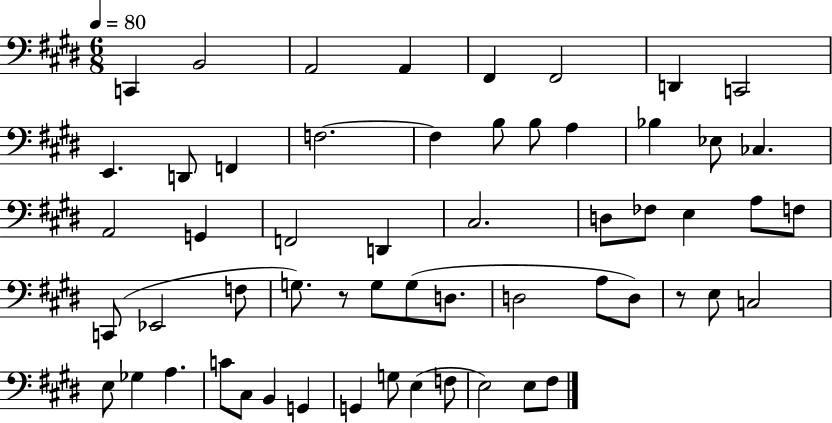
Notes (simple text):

C2/q B2/h A2/h A2/q F#2/q F#2/h D2/q C2/h E2/q. D2/e F2/q F3/h. F3/q B3/e B3/e A3/q Bb3/q Eb3/e Cb3/q. A2/h G2/q F2/h D2/q C#3/h. D3/e Fb3/e E3/q A3/e F3/e C2/e Eb2/h F3/e G3/e. R/e G3/e G3/e D3/e. D3/h A3/e D3/e R/e E3/e C3/h E3/e Gb3/q A3/q. C4/e C#3/e B2/q G2/q G2/q G3/e E3/q F3/e E3/h E3/e F#3/e